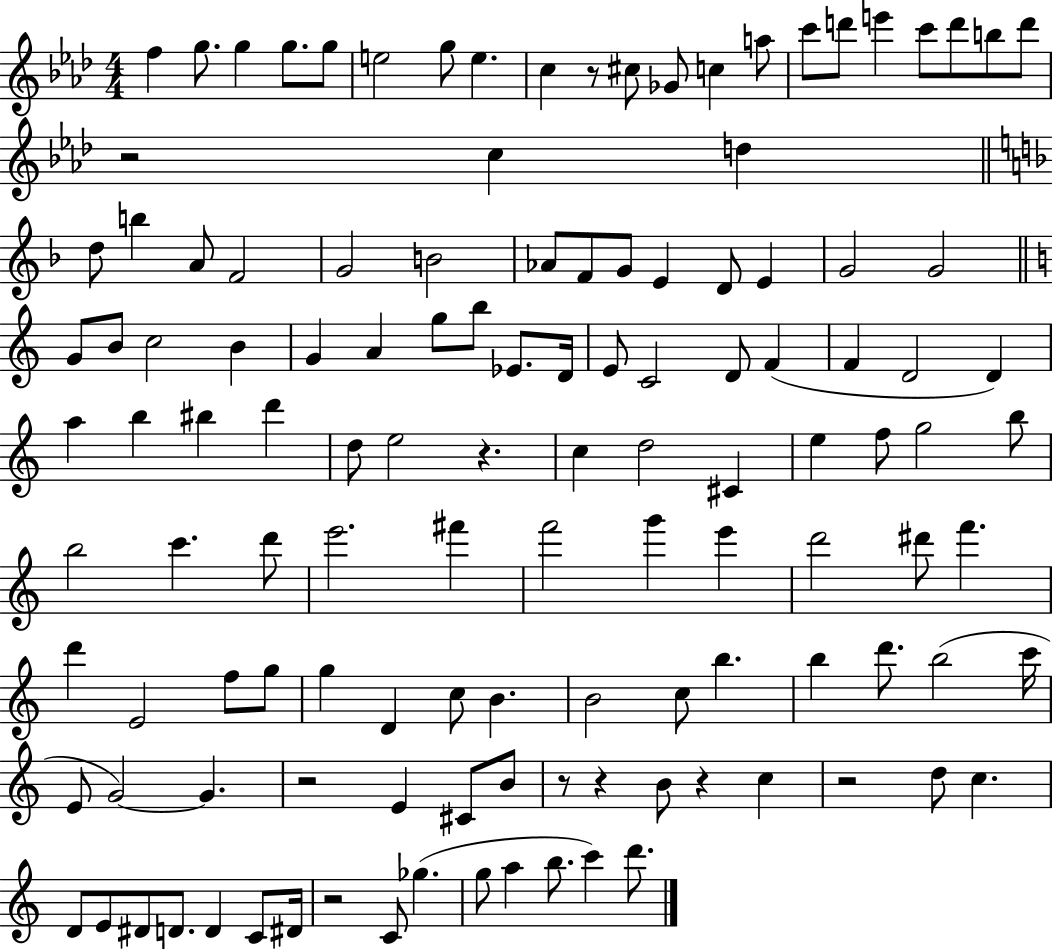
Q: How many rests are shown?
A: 9